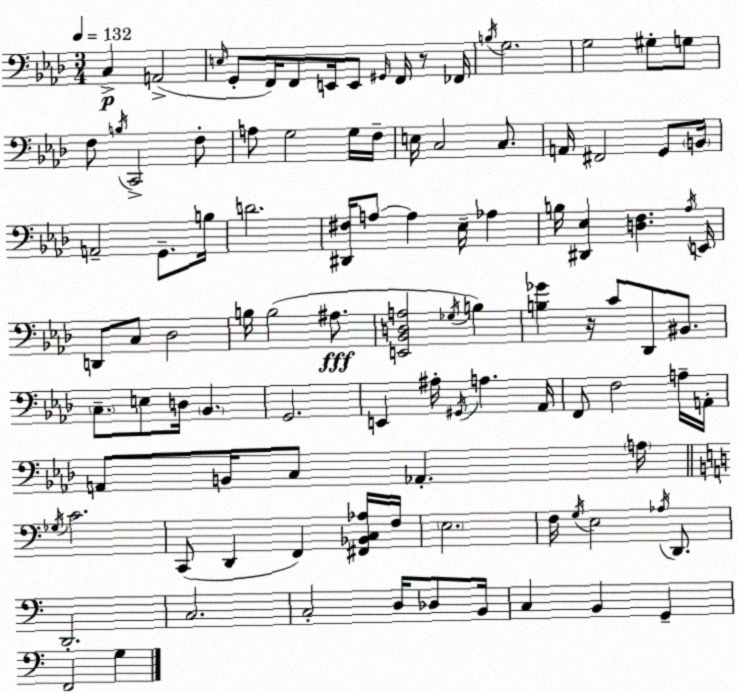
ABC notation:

X:1
T:
M:3/4
L:1/8
Q:1/4=132
K:Fm clef=bass
!p!!accent!C,2 (!accent!=A,,4 | {=E,/2} .G,, F,,/2) F,, =E,,/2 =E,, {^G,,/2} F,,/2 z _F,,/2 | {/=B,/2} G,6 | G,4 .^G, =G, |
F, {/=B,/2} !accent!C,,4 .F, | =A, G,4 G,/2 !tenuto!F,/2 | =E,/2 C,4 C,3/2 | =A,,/2 ^F,,4 G,, =B,,/2 |
!tenuto!=A,,4 !tenuto!G,,3/2 =B,/2 | =D6 | [^D,,^F,]/2 =A,- =A,2 !tenuto!E,/2 _A,2 | =B,/2 [^D,,E,]2 [=D,F,]3 {/A,/2} =E,,/2 |
=D,, C, _D,4 | =B,/2 (=B,4 !fff!^A,3/2 | [=E,,B,,=D,=A,]4 {/_G,/2} =B,2) | [=B,_G]2 z/2 C D,, ^B,,3/2 |
!tenuto!C,3/2 =E, =D,/2 B,,3 | G,,6 | =E,,2 .^A,/2 {/^G,,/2} =A,3 _A,,/2 | F,, F,4 !tenuto!=A,/2 .=A,,/2 |
=A,, =B,,/2 C, ._A,,3 =A,/2 ||
K:C clef=bass
{/_G,/2} C6 | (C,, D,,2 F,,2) [^F,,_B,,C,_A,]/2 =F,/2 | E,6 | F,/2 {/G,/2} E,4 {/_A,/2} D,,3/2 |
.D,,6 | C,6 | .C,4 D,/2 _D, B,,/2 | C,2 B,,2 !tenuto!G,,2 |
F,,4 G,2 |]